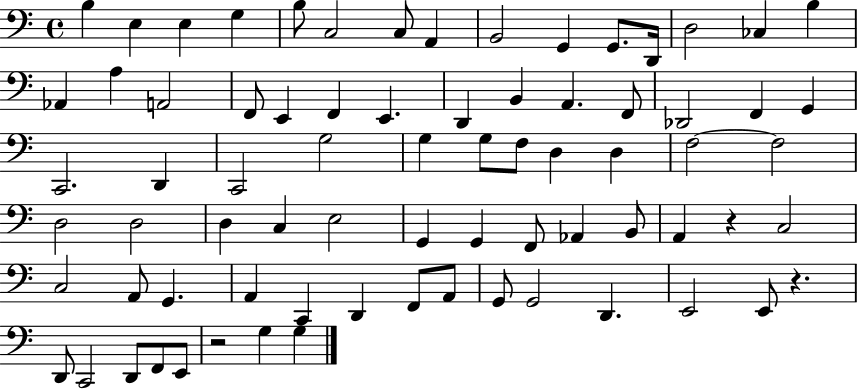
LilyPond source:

{
  \clef bass
  \time 4/4
  \defaultTimeSignature
  \key c \major
  b4 e4 e4 g4 | b8 c2 c8 a,4 | b,2 g,4 g,8. d,16 | d2 ces4 b4 | \break aes,4 a4 a,2 | f,8 e,4 f,4 e,4. | d,4 b,4 a,4. f,8 | des,2 f,4 g,4 | \break c,2. d,4 | c,2 g2 | g4 g8 f8 d4 d4 | f2~ f2 | \break d2 d2 | d4 c4 e2 | g,4 g,4 f,8 aes,4 b,8 | a,4 r4 c2 | \break c2 a,8 g,4. | a,4 c,4 d,4 f,8 a,8 | g,8 g,2 d,4. | e,2 e,8 r4. | \break d,8 c,2 d,8 f,8 e,8 | r2 g4 g4 | \bar "|."
}